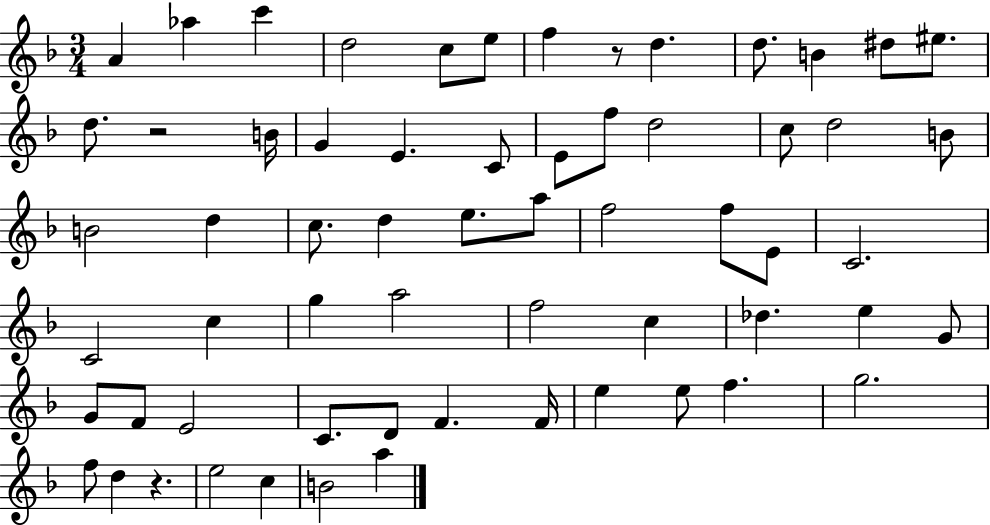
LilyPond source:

{
  \clef treble
  \numericTimeSignature
  \time 3/4
  \key f \major
  a'4 aes''4 c'''4 | d''2 c''8 e''8 | f''4 r8 d''4. | d''8. b'4 dis''8 eis''8. | \break d''8. r2 b'16 | g'4 e'4. c'8 | e'8 f''8 d''2 | c''8 d''2 b'8 | \break b'2 d''4 | c''8. d''4 e''8. a''8 | f''2 f''8 e'8 | c'2. | \break c'2 c''4 | g''4 a''2 | f''2 c''4 | des''4. e''4 g'8 | \break g'8 f'8 e'2 | c'8. d'8 f'4. f'16 | e''4 e''8 f''4. | g''2. | \break f''8 d''4 r4. | e''2 c''4 | b'2 a''4 | \bar "|."
}